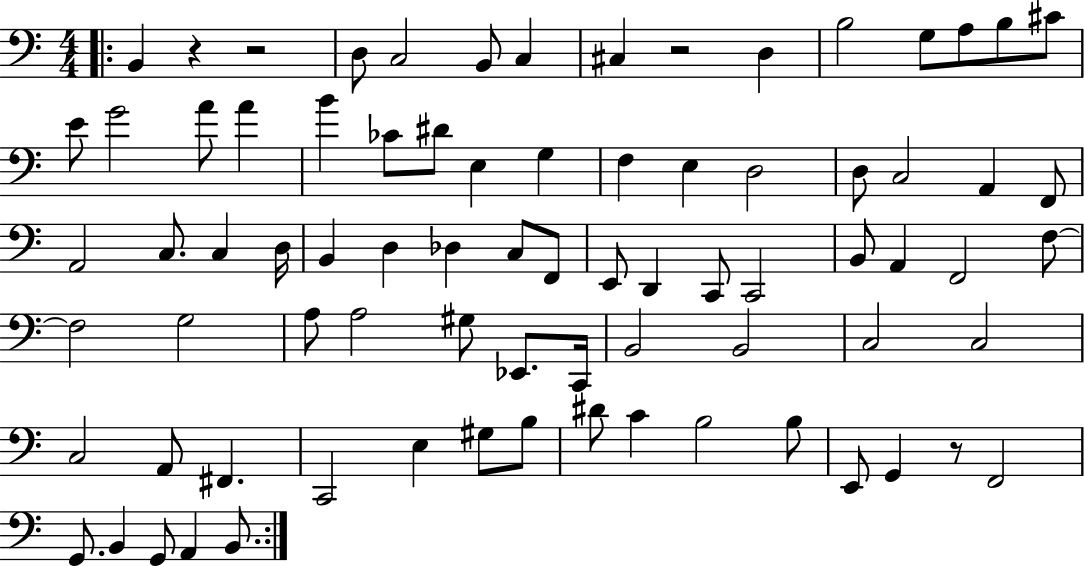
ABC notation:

X:1
T:
M:4/4
L:1/8
K:C clef=bass
|: B,,2 z2 z4 | D, C,4 B,, C,2 | ^C,2 z4 D,2 | B,4 G, A, B, ^C |
E G4 A A2 | B2 _C ^D E,2 G,2 | F,2 E,2 D,4 | D, C,4 A,,2 F,, |
A,,4 C,3/2 C,2 D,/2 | B,,2 D,2 _D,2 C, F,, | E,, D,,2 C,, C,,4 | B,, A,,2 F,,4 F,- |
F,4 G,4 | A, A,4 ^G, _E,,3/2 C,,/2 | B,,4 B,,4 | C,4 C,4 |
C,4 A,, ^F,,3 | C,,4 E,2 ^G, B, | ^D C2 B,4 B, | E,, G,,2 z F,,4 |
G,,3/2 B,,2 G,, A,,2 B,,3/2 :|